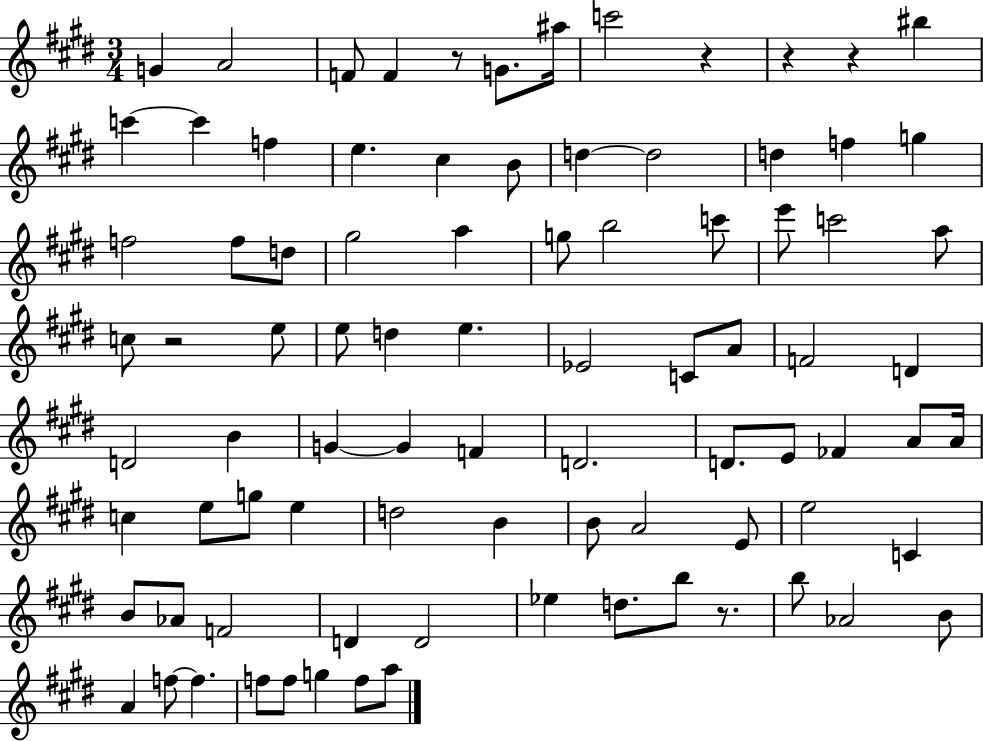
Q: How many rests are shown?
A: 6